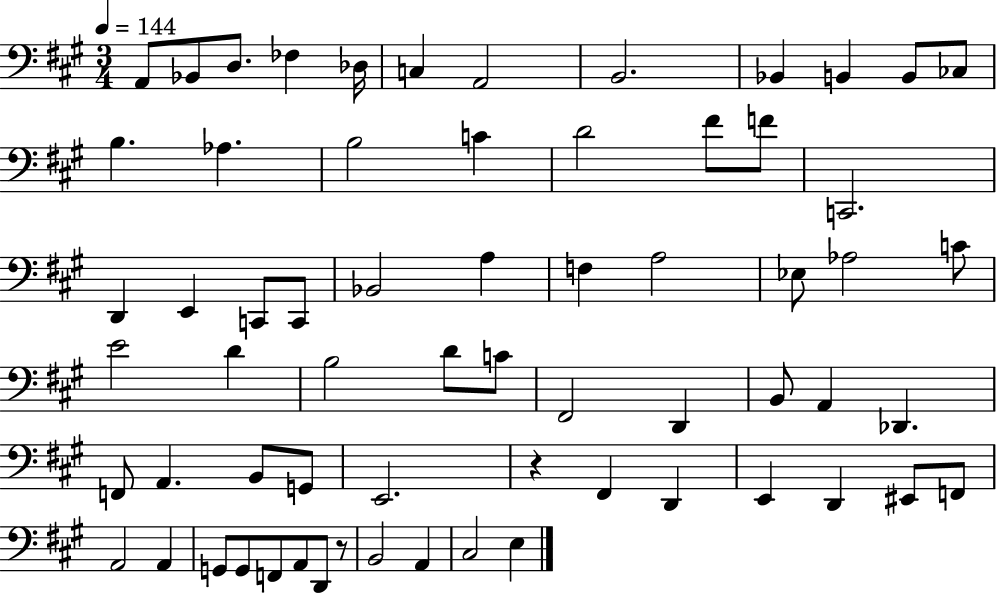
{
  \clef bass
  \numericTimeSignature
  \time 3/4
  \key a \major
  \tempo 4 = 144
  a,8 bes,8 d8. fes4 des16 | c4 a,2 | b,2. | bes,4 b,4 b,8 ces8 | \break b4. aes4. | b2 c'4 | d'2 fis'8 f'8 | c,2. | \break d,4 e,4 c,8 c,8 | bes,2 a4 | f4 a2 | ees8 aes2 c'8 | \break e'2 d'4 | b2 d'8 c'8 | fis,2 d,4 | b,8 a,4 des,4. | \break f,8 a,4. b,8 g,8 | e,2. | r4 fis,4 d,4 | e,4 d,4 eis,8 f,8 | \break a,2 a,4 | g,8 g,8 f,8 a,8 d,8 r8 | b,2 a,4 | cis2 e4 | \break \bar "|."
}